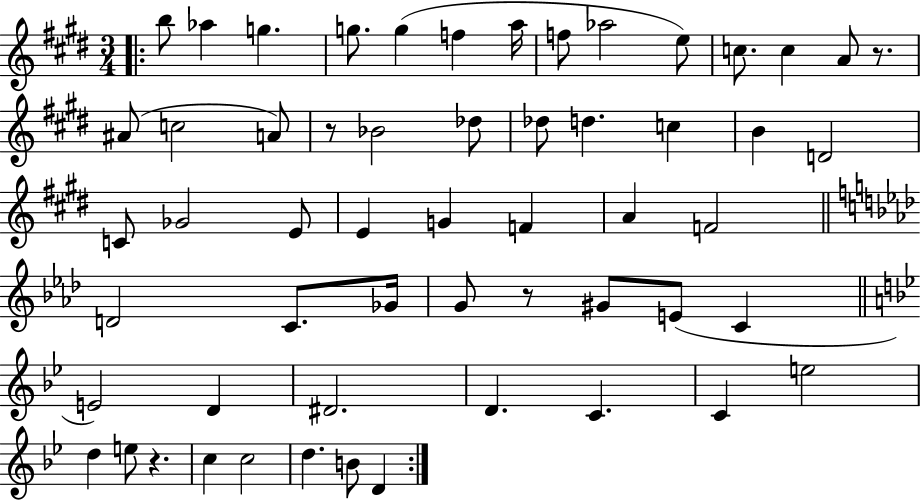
B5/e Ab5/q G5/q. G5/e. G5/q F5/q A5/s F5/e Ab5/h E5/e C5/e. C5/q A4/e R/e. A#4/e C5/h A4/e R/e Bb4/h Db5/e Db5/e D5/q. C5/q B4/q D4/h C4/e Gb4/h E4/e E4/q G4/q F4/q A4/q F4/h D4/h C4/e. Gb4/s G4/e R/e G#4/e E4/e C4/q E4/h D4/q D#4/h. D4/q. C4/q. C4/q E5/h D5/q E5/e R/q. C5/q C5/h D5/q. B4/e D4/q